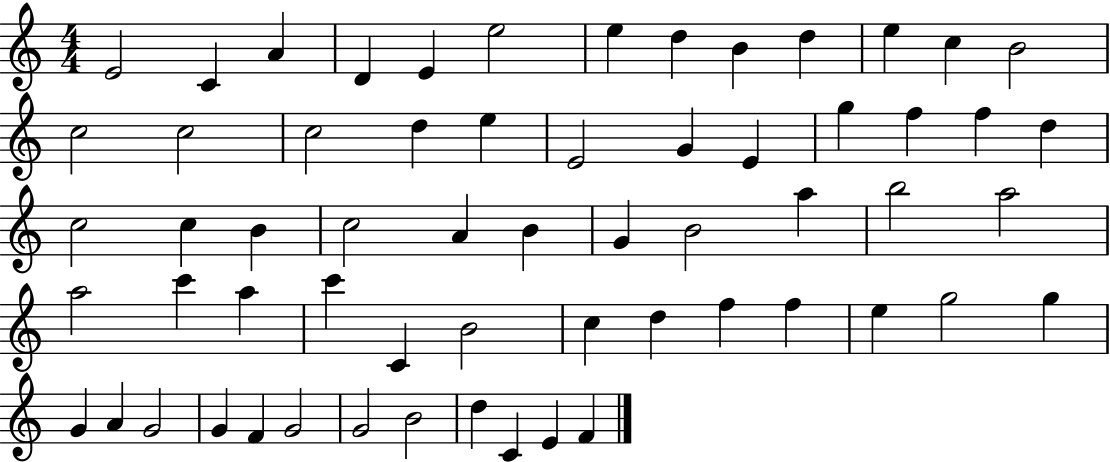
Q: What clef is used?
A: treble